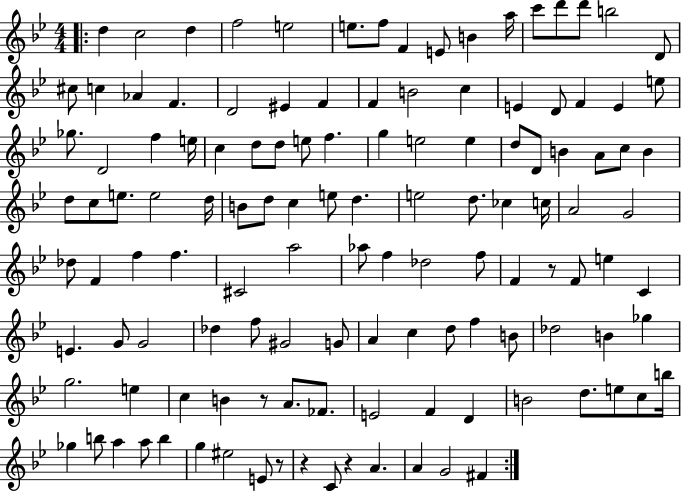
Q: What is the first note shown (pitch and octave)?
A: D5